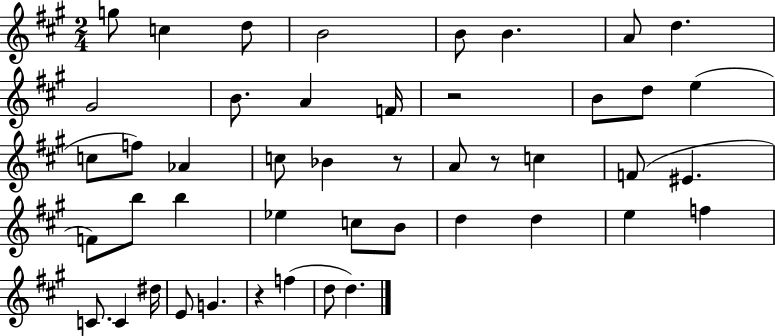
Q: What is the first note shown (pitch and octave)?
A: G5